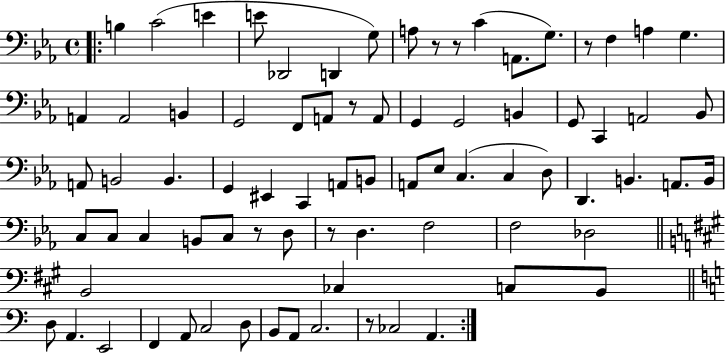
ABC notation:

X:1
T:
M:C
L:1/8
K:Eb clef=bass
|: =B,2 (C4 =E2 | =E _D,,4 =D,,2 G,) | =A, z z (C2 =A,,3/2 G,3/2) | z F,2 =A,2 G,3 |
=A,,2 =A,,4 =B,,2 | G,,4 F,, =A,, z =A,, | G,,2 G,,4 =B,,2 | G,, C,,2 =A,,4 B,, |
=A,, =B,,4 =B,,3 | G,,2 ^E,,2 C,,2 =A,, =B,, | =A,, E, (C,3 C,2 D,) | D,,3 =B,,3 =A,,3/2 =B,,/2 |
C, C, C,2 =B,, C, z D, | z D,3 F,4 | F,4 _D,4 ||
K:A clef=bass
B,,4 _C,2 =C, B,, ||
K:C clef=bass
D, A,,3 E,,4 | F,,2 A,, C,4 D, | B,, A,, C,6 | z _C,4 A,,3 :|